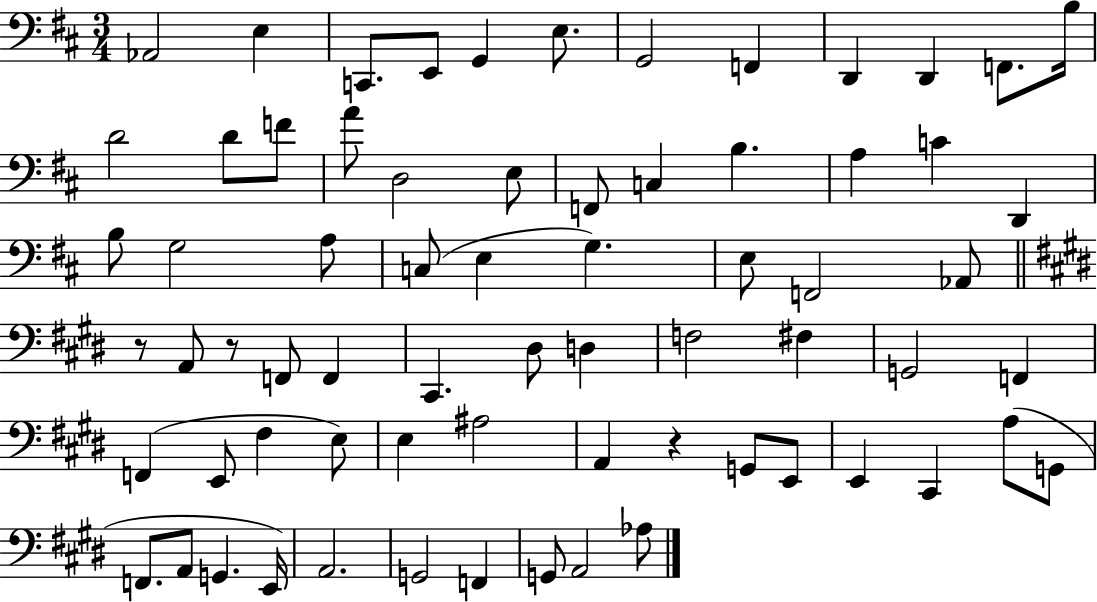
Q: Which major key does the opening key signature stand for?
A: D major